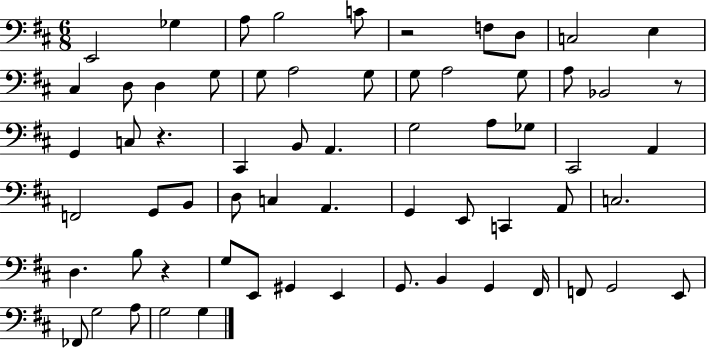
E2/h Gb3/q A3/e B3/h C4/e R/h F3/e D3/e C3/h E3/q C#3/q D3/e D3/q G3/e G3/e A3/h G3/e G3/e A3/h G3/e A3/e Bb2/h R/e G2/q C3/e R/q. C#2/q B2/e A2/q. G3/h A3/e Gb3/e C#2/h A2/q F2/h G2/e B2/e D3/e C3/q A2/q. G2/q E2/e C2/q A2/e C3/h. D3/q. B3/e R/q G3/e E2/e G#2/q E2/q G2/e. B2/q G2/q F#2/s F2/e G2/h E2/e Fb2/e G3/h A3/e G3/h G3/q